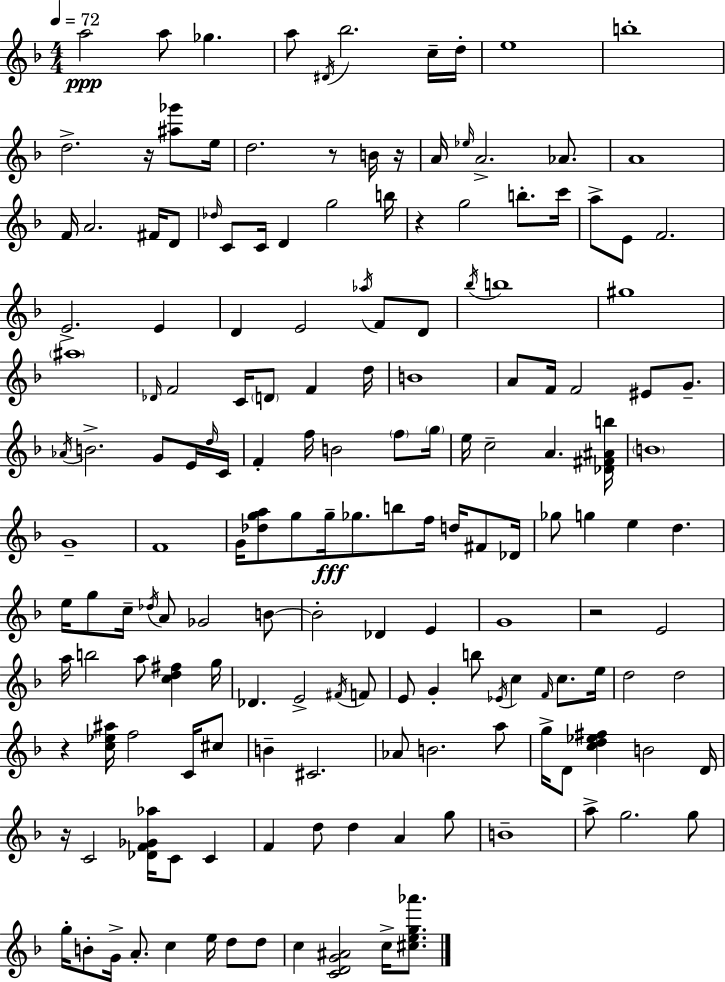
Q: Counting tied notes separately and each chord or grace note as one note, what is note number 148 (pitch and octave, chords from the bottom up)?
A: G5